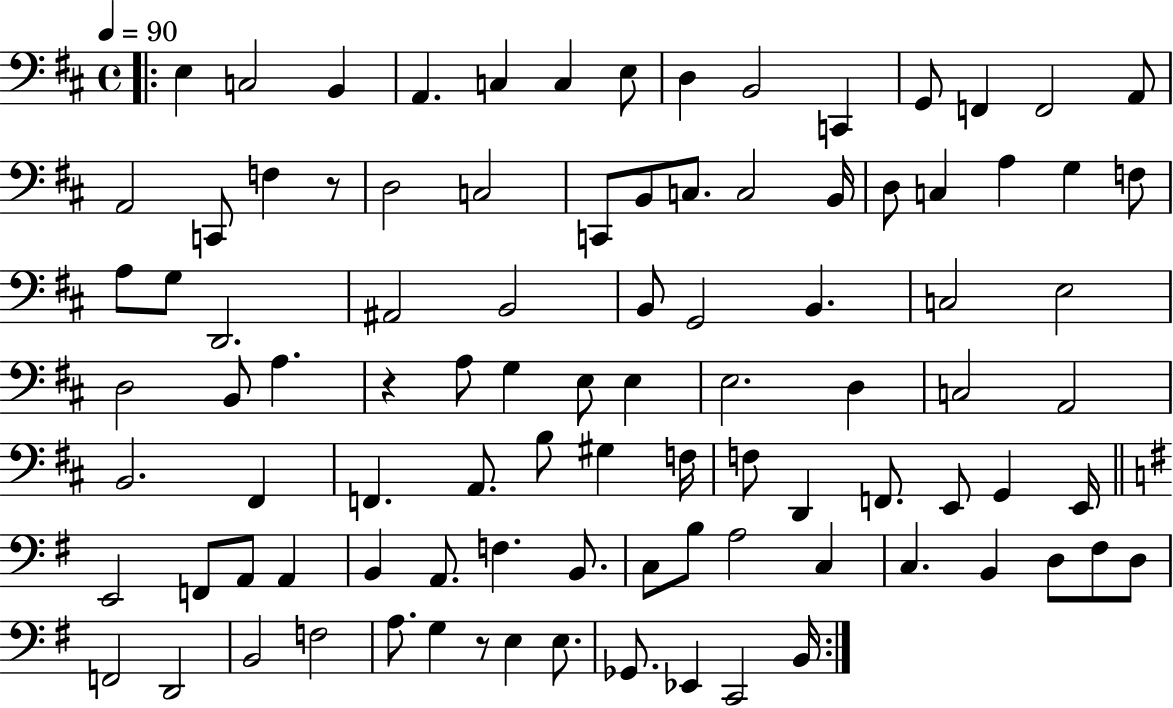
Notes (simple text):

E3/q C3/h B2/q A2/q. C3/q C3/q E3/e D3/q B2/h C2/q G2/e F2/q F2/h A2/e A2/h C2/e F3/q R/e D3/h C3/h C2/e B2/e C3/e. C3/h B2/s D3/e C3/q A3/q G3/q F3/e A3/e G3/e D2/h. A#2/h B2/h B2/e G2/h B2/q. C3/h E3/h D3/h B2/e A3/q. R/q A3/e G3/q E3/e E3/q E3/h. D3/q C3/h A2/h B2/h. F#2/q F2/q. A2/e. B3/e G#3/q F3/s F3/e D2/q F2/e. E2/e G2/q E2/s E2/h F2/e A2/e A2/q B2/q A2/e. F3/q. B2/e. C3/e B3/e A3/h C3/q C3/q. B2/q D3/e F#3/e D3/e F2/h D2/h B2/h F3/h A3/e. G3/q R/e E3/q E3/e. Gb2/e. Eb2/q C2/h B2/s